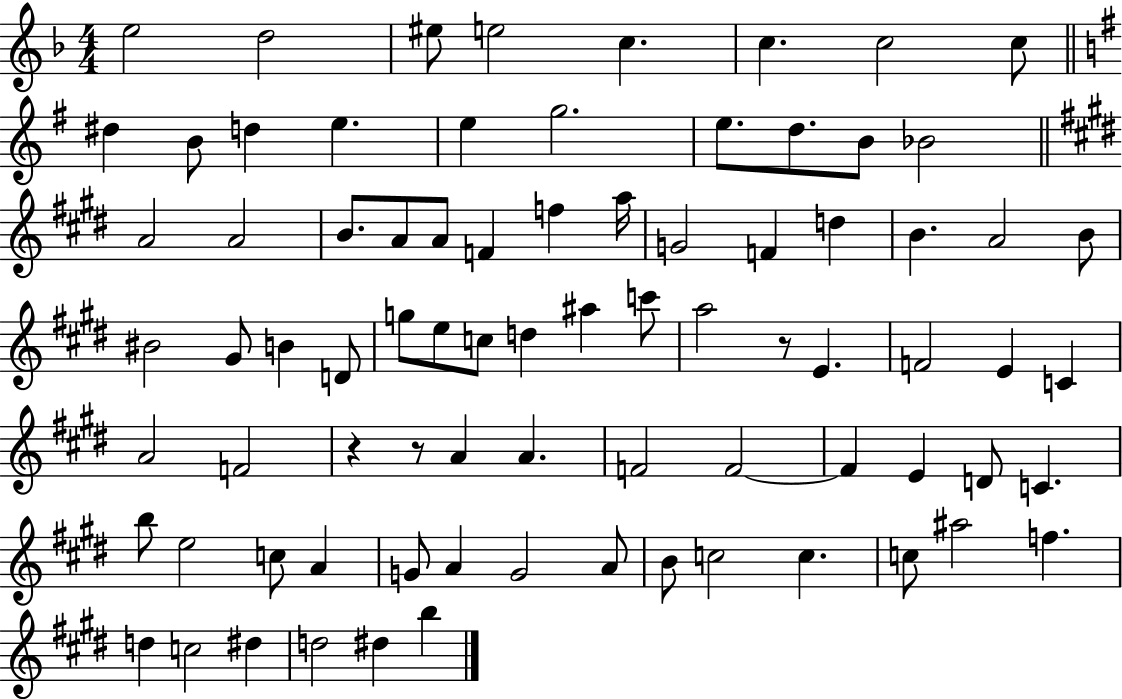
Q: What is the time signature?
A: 4/4